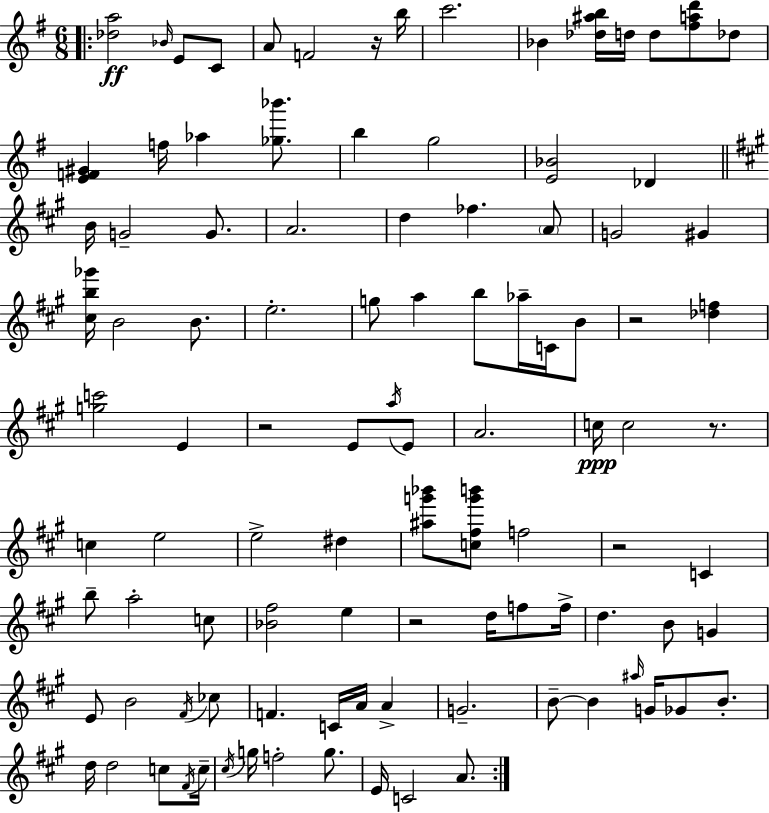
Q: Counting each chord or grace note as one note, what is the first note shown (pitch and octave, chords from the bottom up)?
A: [Db5,A5]